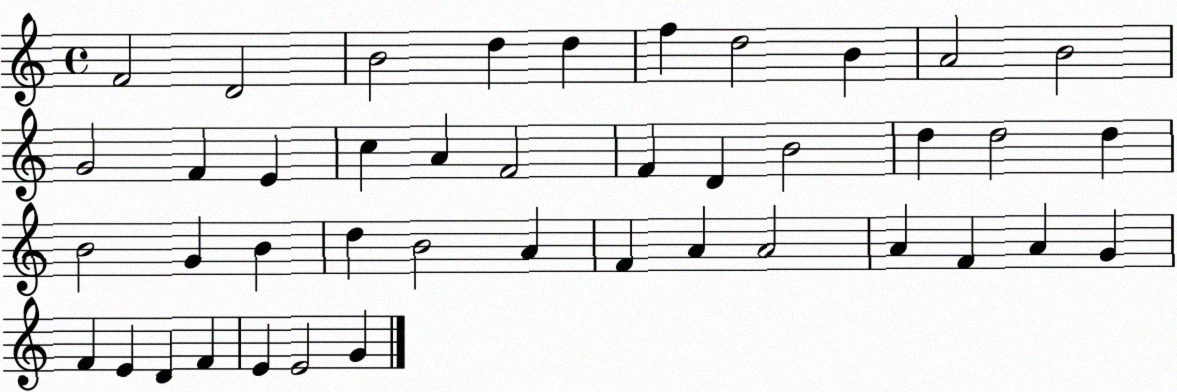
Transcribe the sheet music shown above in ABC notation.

X:1
T:
M:C
L:1/8
K:C
F4 D4 | B4 d2 d2 | f2 d4 B2 | A4 B4 |
G4 F2 E2 | c2 A2 F4 | F2 D2 B4 | d2 d4 d2 |
B4 G2 B2 | d2 B4 A2 | F2 A2 A4 | A2 F2 A2 G2 |
F2 E2 D2 F2 | E2 E4 G2 |]